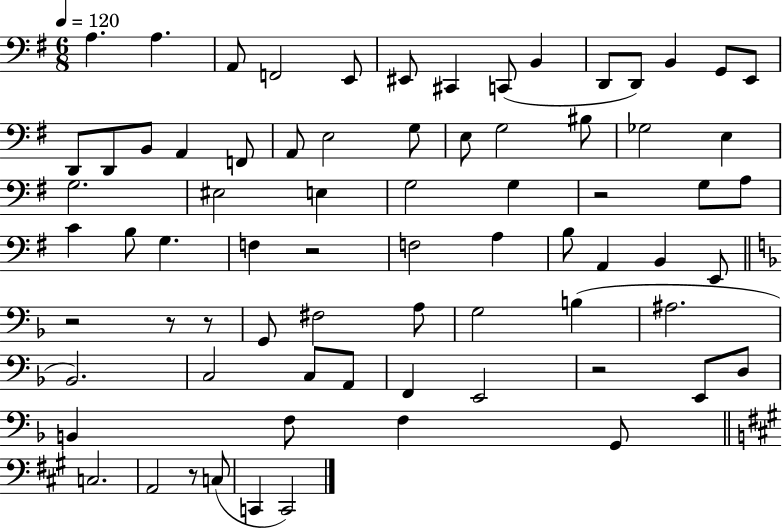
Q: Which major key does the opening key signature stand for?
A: G major